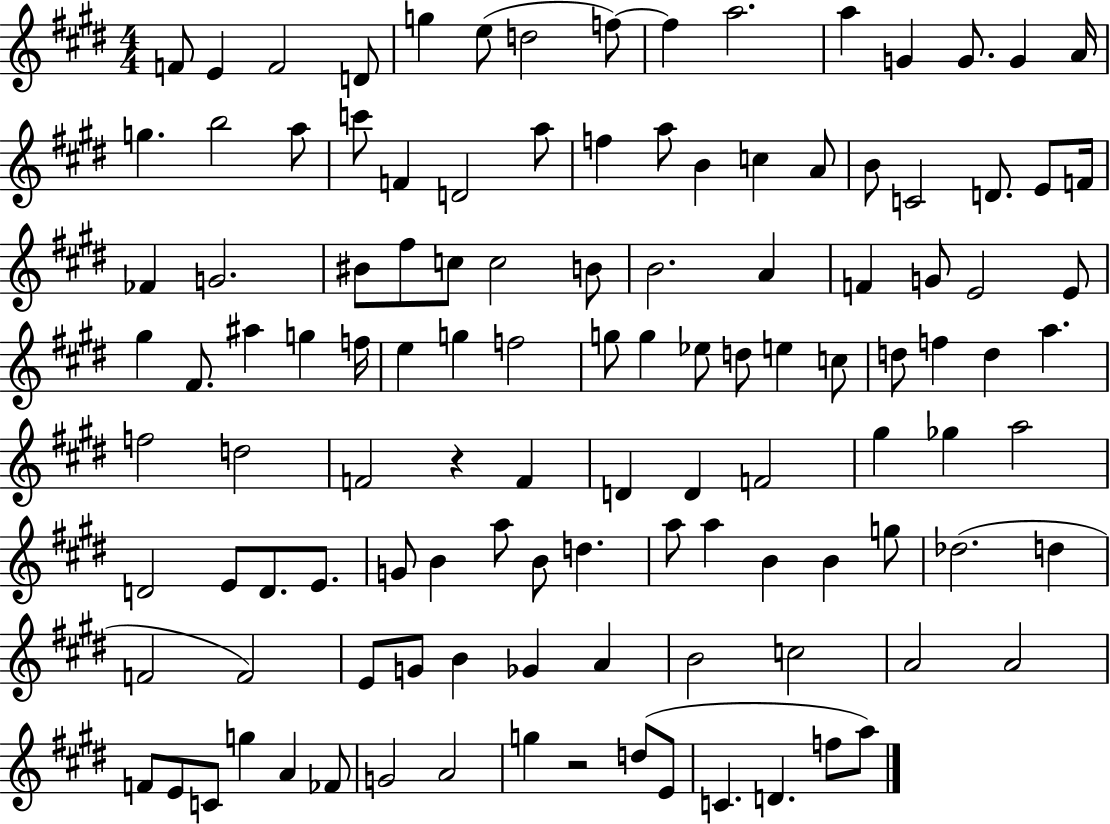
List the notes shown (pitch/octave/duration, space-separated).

F4/e E4/q F4/h D4/e G5/q E5/e D5/h F5/e F5/q A5/h. A5/q G4/q G4/e. G4/q A4/s G5/q. B5/h A5/e C6/e F4/q D4/h A5/e F5/q A5/e B4/q C5/q A4/e B4/e C4/h D4/e. E4/e F4/s Fb4/q G4/h. B#4/e F#5/e C5/e C5/h B4/e B4/h. A4/q F4/q G4/e E4/h E4/e G#5/q F#4/e. A#5/q G5/q F5/s E5/q G5/q F5/h G5/e G5/q Eb5/e D5/e E5/q C5/e D5/e F5/q D5/q A5/q. F5/h D5/h F4/h R/q F4/q D4/q D4/q F4/h G#5/q Gb5/q A5/h D4/h E4/e D4/e. E4/e. G4/e B4/q A5/e B4/e D5/q. A5/e A5/q B4/q B4/q G5/e Db5/h. D5/q F4/h F4/h E4/e G4/e B4/q Gb4/q A4/q B4/h C5/h A4/h A4/h F4/e E4/e C4/e G5/q A4/q Fb4/e G4/h A4/h G5/q R/h D5/e E4/e C4/q. D4/q. F5/e A5/e